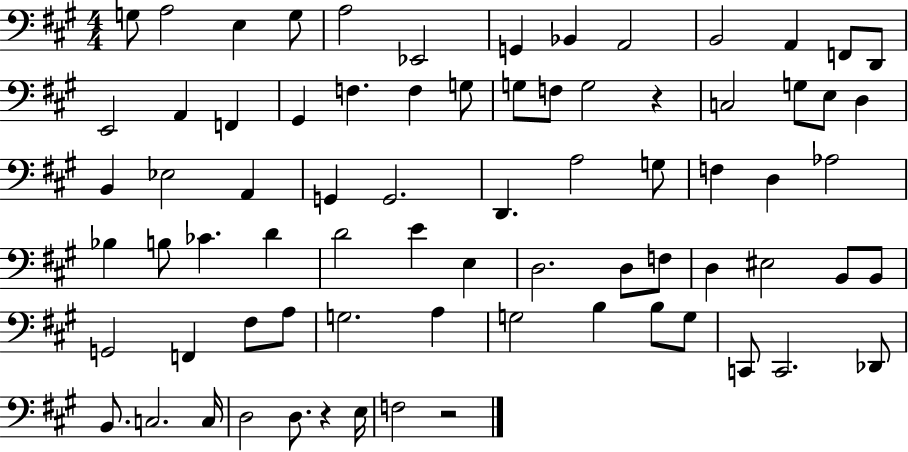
G3/e A3/h E3/q G3/e A3/h Eb2/h G2/q Bb2/q A2/h B2/h A2/q F2/e D2/e E2/h A2/q F2/q G#2/q F3/q. F3/q G3/e G3/e F3/e G3/h R/q C3/h G3/e E3/e D3/q B2/q Eb3/h A2/q G2/q G2/h. D2/q. A3/h G3/e F3/q D3/q Ab3/h Bb3/q B3/e Cb4/q. D4/q D4/h E4/q E3/q D3/h. D3/e F3/e D3/q E#3/h B2/e B2/e G2/h F2/q F#3/e A3/e G3/h. A3/q G3/h B3/q B3/e G3/e C2/e C2/h. Db2/e B2/e. C3/h. C3/s D3/h D3/e. R/q E3/s F3/h R/h